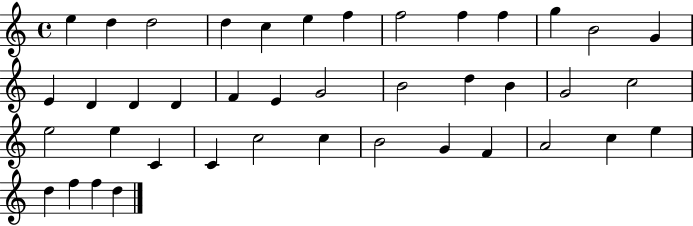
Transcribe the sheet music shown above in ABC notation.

X:1
T:
M:C
L:1/8
K:C
e2 d2 d4 | d2 c2 e2 f2 | f4 f2 f2 | g2 B4 G2 |
E2 D2 D2 D2 | F2 E2 G4 | B4 d2 B2 | G4 c4 |
e4 e2 C2 | C2 c4 c2 | B4 G2 F2 | A4 c2 e2 |
d2 f2 f2 d2 |]